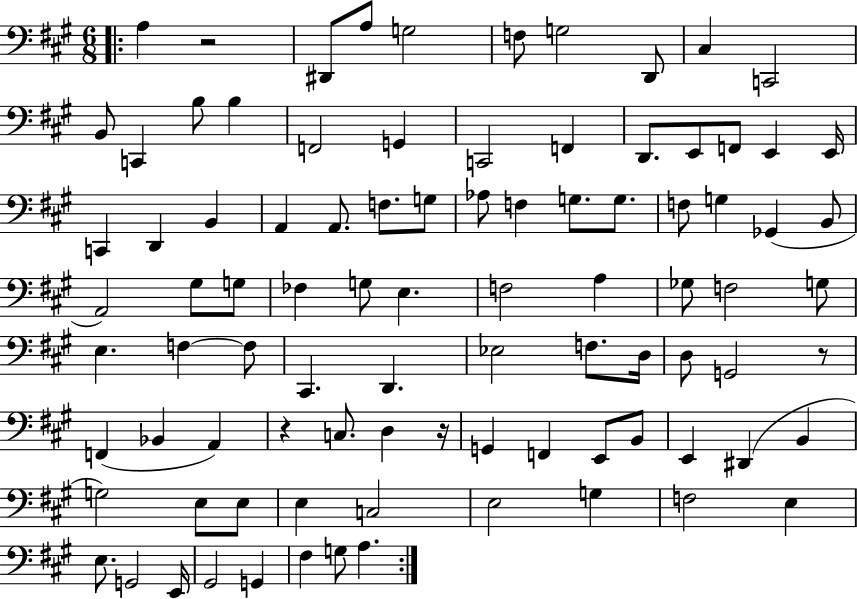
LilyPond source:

{
  \clef bass
  \numericTimeSignature
  \time 6/8
  \key a \major
  \repeat volta 2 { \bar ".|:" a4 r2 | dis,8 a8 g2 | f8 g2 d,8 | cis4 c,2 | \break b,8 c,4 b8 b4 | f,2 g,4 | c,2 f,4 | d,8. e,8 f,8 e,4 e,16 | \break c,4 d,4 b,4 | a,4 a,8. f8. g8 | aes8 f4 g8. g8. | f8 g4 ges,4( b,8 | \break a,2) gis8 g8 | fes4 g8 e4. | f2 a4 | ges8 f2 g8 | \break e4. f4~ f8 | cis,4. d,4. | ees2 f8. d16 | d8 g,2 r8 | \break f,4( bes,4 a,4) | r4 c8. d4 r16 | g,4 f,4 e,8 b,8 | e,4 dis,4( b,4 | \break g2) e8 e8 | e4 c2 | e2 g4 | f2 e4 | \break e8. g,2 e,16 | gis,2 g,4 | fis4 g8 a4. | }
}